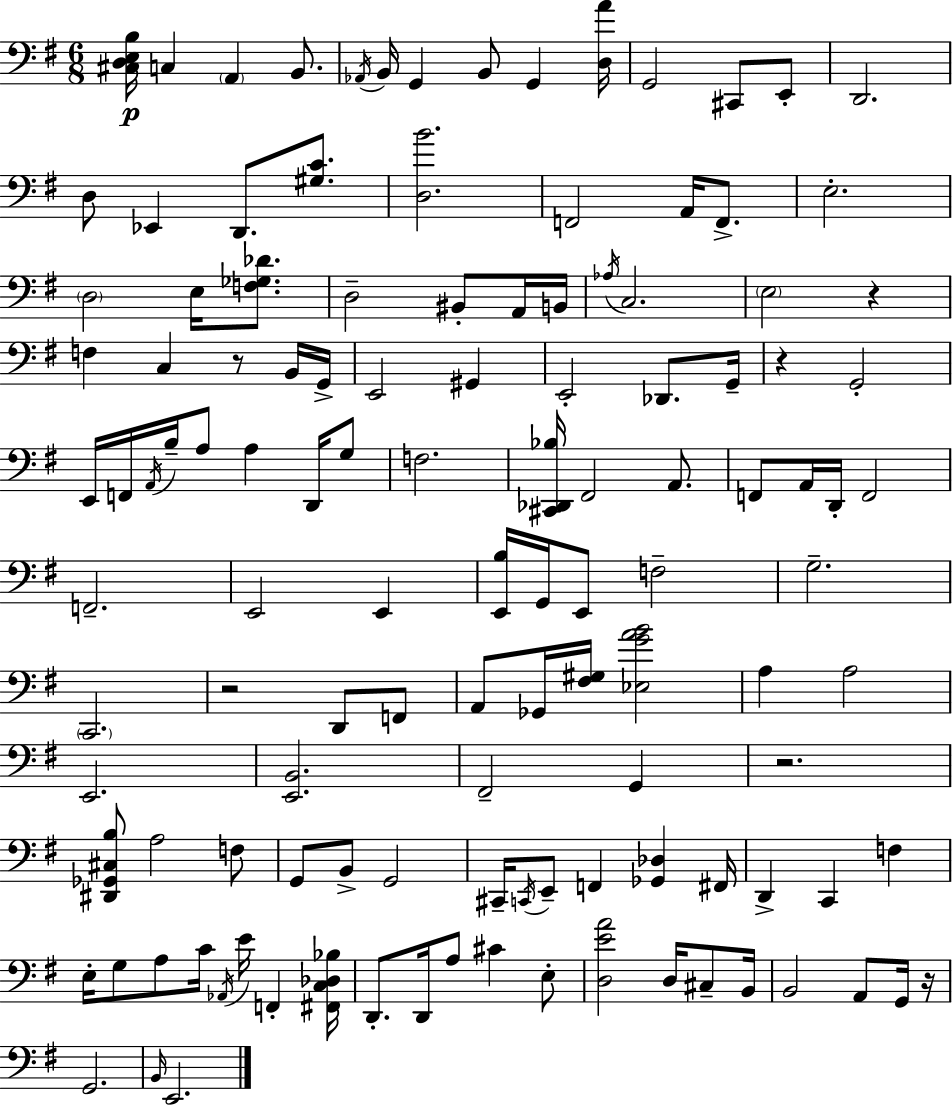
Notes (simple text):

[C#3,D3,E3,B3]/s C3/q A2/q B2/e. {Ab2/s} B2/s G2/q B2/e G2/q [D3,A4]/s G2/h C#2/e E2/e D2/h. D3/e Eb2/q D2/e. [G#3,C4]/e. [D3,B4]/h. F2/h A2/s F2/e. E3/h. D3/h E3/s [F3,Gb3,Db4]/e. D3/h B#2/e A2/s B2/s {Ab3/s} C3/h. E3/h R/q F3/q C3/q R/e B2/s G2/s E2/h G#2/q E2/h Db2/e. G2/s R/q G2/h E2/s F2/s {A2/s} B3/s A3/e A3/q D2/s G3/e F3/h. [C#2,Db2,Bb3]/s F#2/h A2/e. F2/e A2/s D2/s F2/h F2/h. E2/h E2/q [E2,B3]/s G2/s E2/e F3/h G3/h. C2/h. R/h D2/e F2/e A2/e Gb2/s [F#3,G#3]/s [Eb3,G4,A4,B4]/h A3/q A3/h E2/h. [E2,B2]/h. F#2/h G2/q R/h. [D#2,Gb2,C#3,B3]/e A3/h F3/e G2/e B2/e G2/h C#2/s {C2/s} E2/e F2/q [Gb2,Db3]/q F#2/s D2/q C2/q F3/q E3/s G3/e A3/e C4/s {Ab2/s} E4/s F2/q [F#2,C3,Db3,Bb3]/s D2/e. D2/s A3/e C#4/q E3/e [D3,E4,A4]/h D3/s C#3/e B2/s B2/h A2/e G2/s R/s G2/h. {B2/s} E2/h.